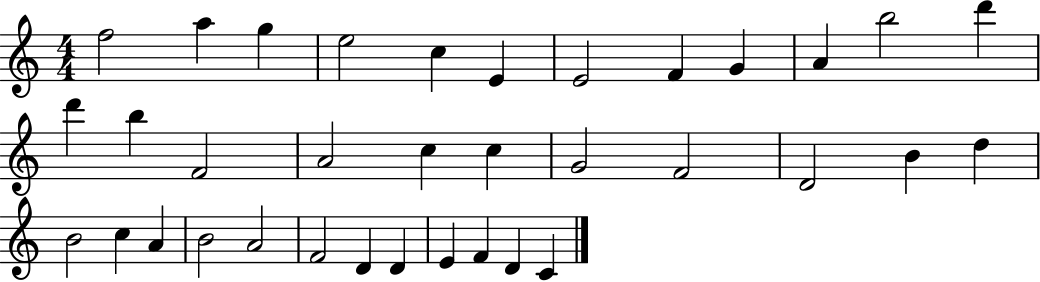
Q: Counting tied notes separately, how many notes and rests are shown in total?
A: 35